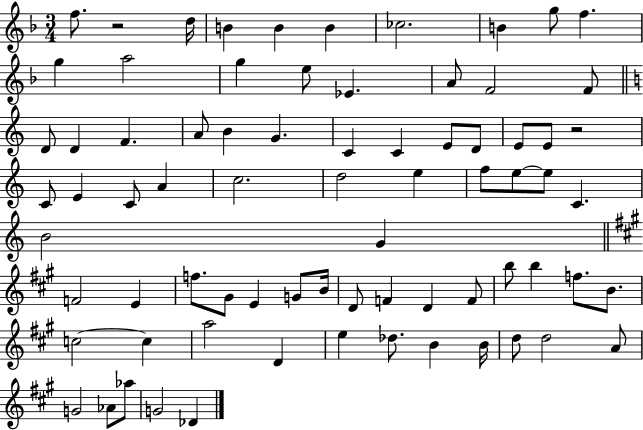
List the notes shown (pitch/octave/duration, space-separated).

F5/e. R/h D5/s B4/q B4/q B4/q Cb5/h. B4/q G5/e F5/q. G5/q A5/h G5/q E5/e Eb4/q. A4/e F4/h F4/e D4/e D4/q F4/q. A4/e B4/q G4/q. C4/q C4/q E4/e D4/e E4/e E4/e R/h C4/e E4/q C4/e A4/q C5/h. D5/h E5/q F5/e E5/e E5/e C4/q. B4/h G4/q F4/h E4/q F5/e. G#4/e E4/q G4/e B4/s D4/e F4/q D4/q F4/e B5/e B5/q F5/e. B4/e. C5/h C5/q A5/h D4/q E5/q Db5/e. B4/q B4/s D5/e D5/h A4/e G4/h Ab4/e Ab5/e G4/h Db4/q